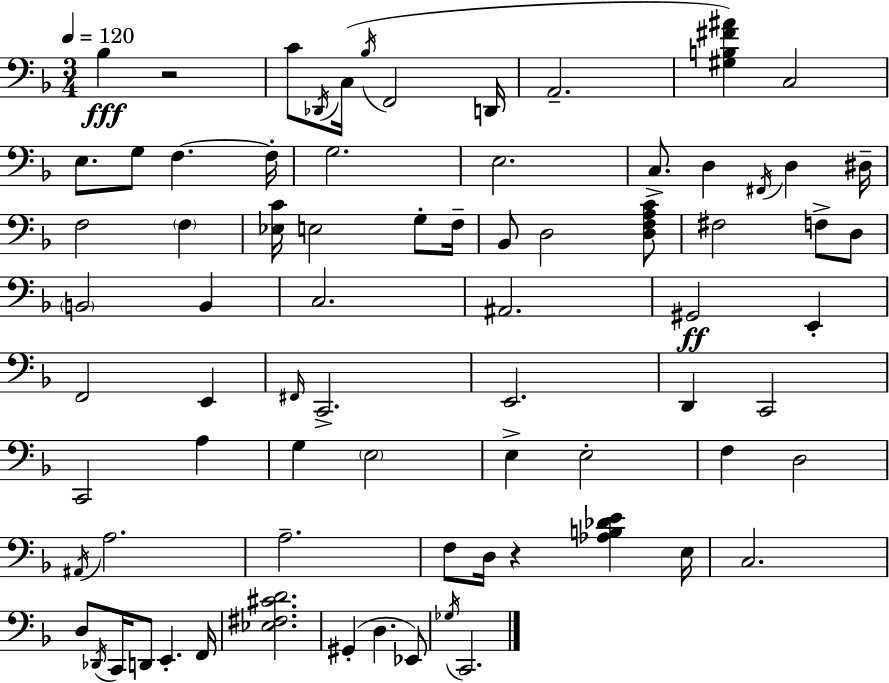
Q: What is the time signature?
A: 3/4